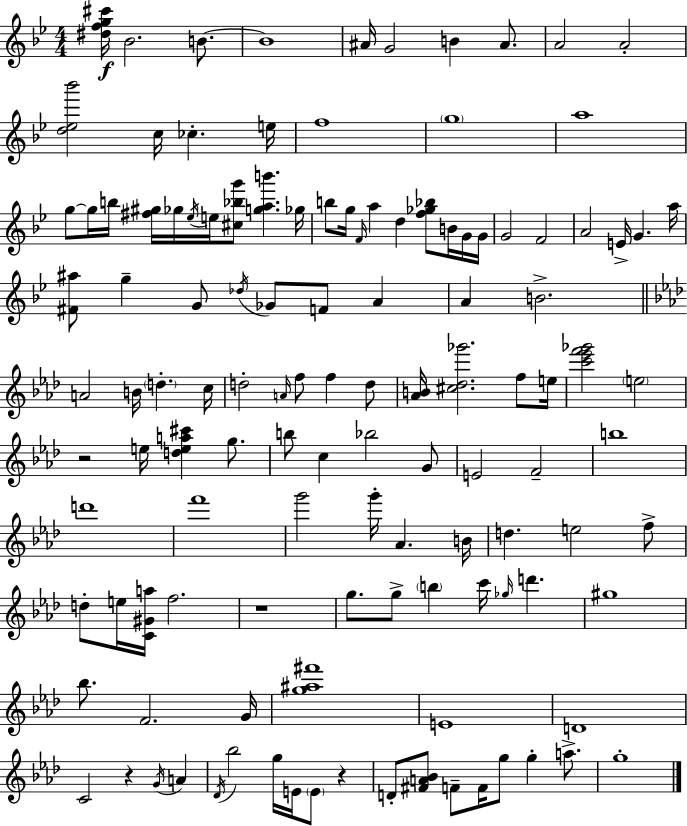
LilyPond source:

{
  \clef treble
  \numericTimeSignature
  \time 4/4
  \key bes \major
  <dis'' f'' g'' cis'''>16\f bes'2. b'8.~ | b'1 | ais'16 g'2 b'4 ais'8. | a'2 a'2-. | \break <d'' ees'' bes'''>2 c''16 ces''4.-. e''16 | f''1 | \parenthesize g''1 | a''1 | \break g''8~ g''16 b''16 <fis'' gis''>16 ges''16 \acciaccatura { ees''16 } e''16 <cis'' bes'' g'''>8 <g'' a'' b'''>4. ges''16 | b''8 g''16 \grace { f'16 } a''4 d''4 <f'' ges'' bes''>8 b'16 g'16 g'16 | g'2 f'2 | a'2 e'16-> g'4. a''16 | \break <fis' ais''>8 g''4-- g'8 \acciaccatura { des''16 } ges'8 f'8 a'4 | a'4 b'2.-> | \bar "||" \break \key aes \major a'2 b'16 \parenthesize d''4.-. c''16 | d''2-. \grace { a'16 } f''8 f''4 d''8 | <aes' b'>16 <cis'' des'' ges'''>2. f''8 e''16 | <c''' ees''' f''' ges'''>2 \parenthesize e''2 | \break r2 e''16 <d'' e'' a'' cis'''>4 g''8. | b''8 c''4 bes''2 g'8 | e'2 f'2-- | b''1 | \break d'''1 | f'''1 | g'''2 g'''16-. aes'4. b'16 | d''4. e''2 f''8-> | \break d''8-. e''16 <c' gis' a''>16 f''2. | r1 | g''8. g''8-> \parenthesize b''4 c'''16 \grace { ges''16 } d'''4. | gis''1 | \break bes''8. f'2. g'16 | <g'' ais'' fis'''>1 | e'1 | d'1 | \break c'2 r4 \acciaccatura { g'16 } a'4 | \acciaccatura { des'16 } bes''2 g''16 e'16 \parenthesize e'8 r4 | d'8-. <fis' a' bes'>8 f'8-- f'16 g''8 g''4-. a''8.-> | g''1-. | \break \bar "|."
}